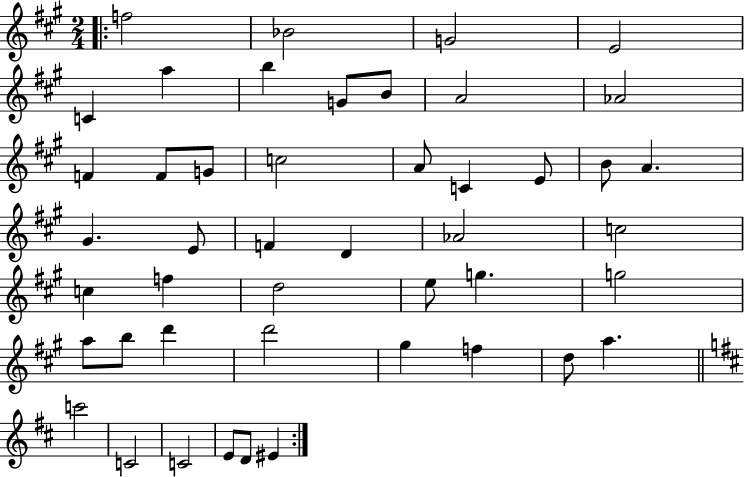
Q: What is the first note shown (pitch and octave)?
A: F5